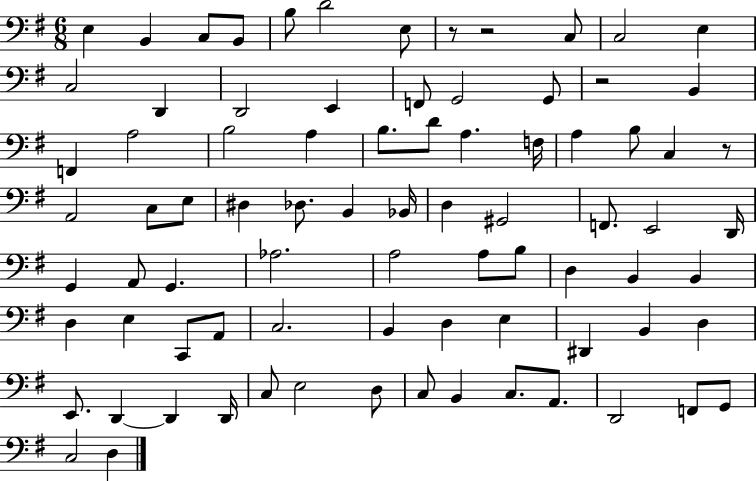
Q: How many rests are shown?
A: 4